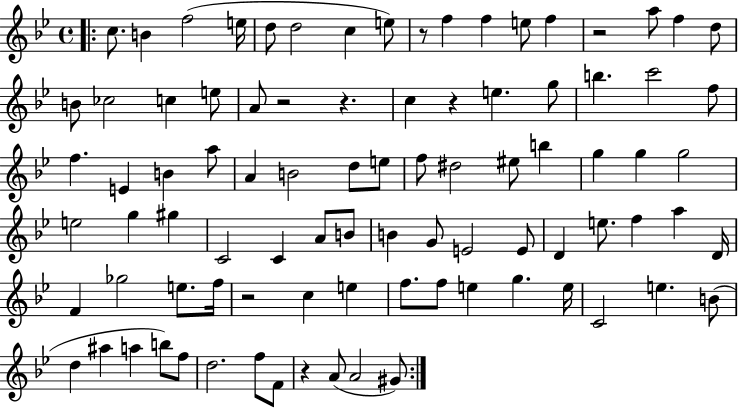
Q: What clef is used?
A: treble